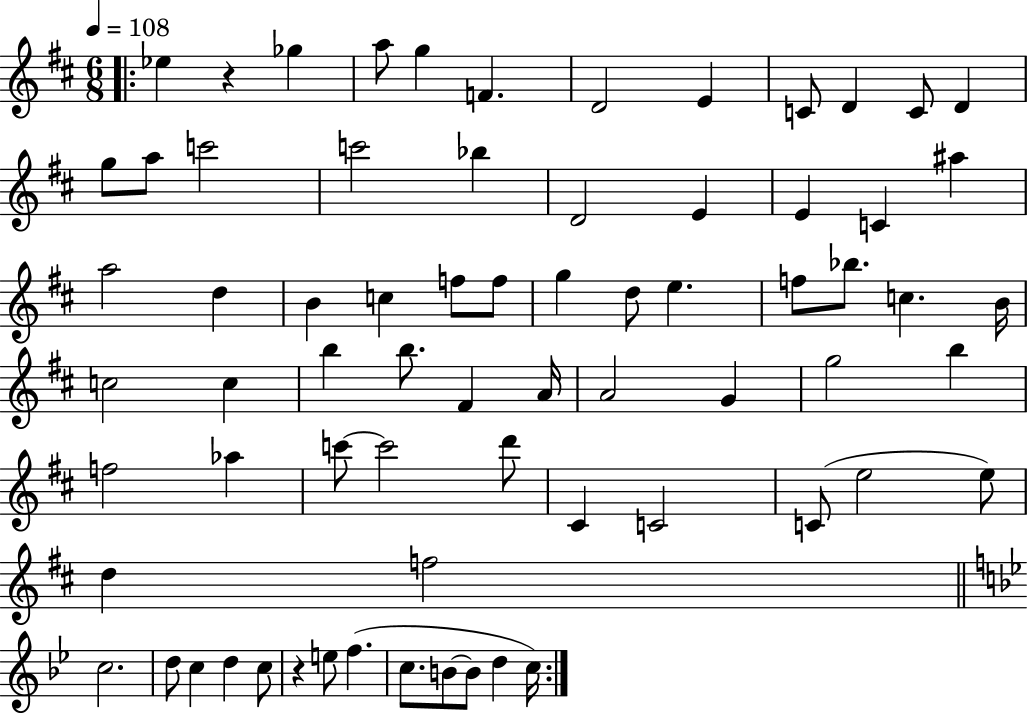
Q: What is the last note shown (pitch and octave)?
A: C5